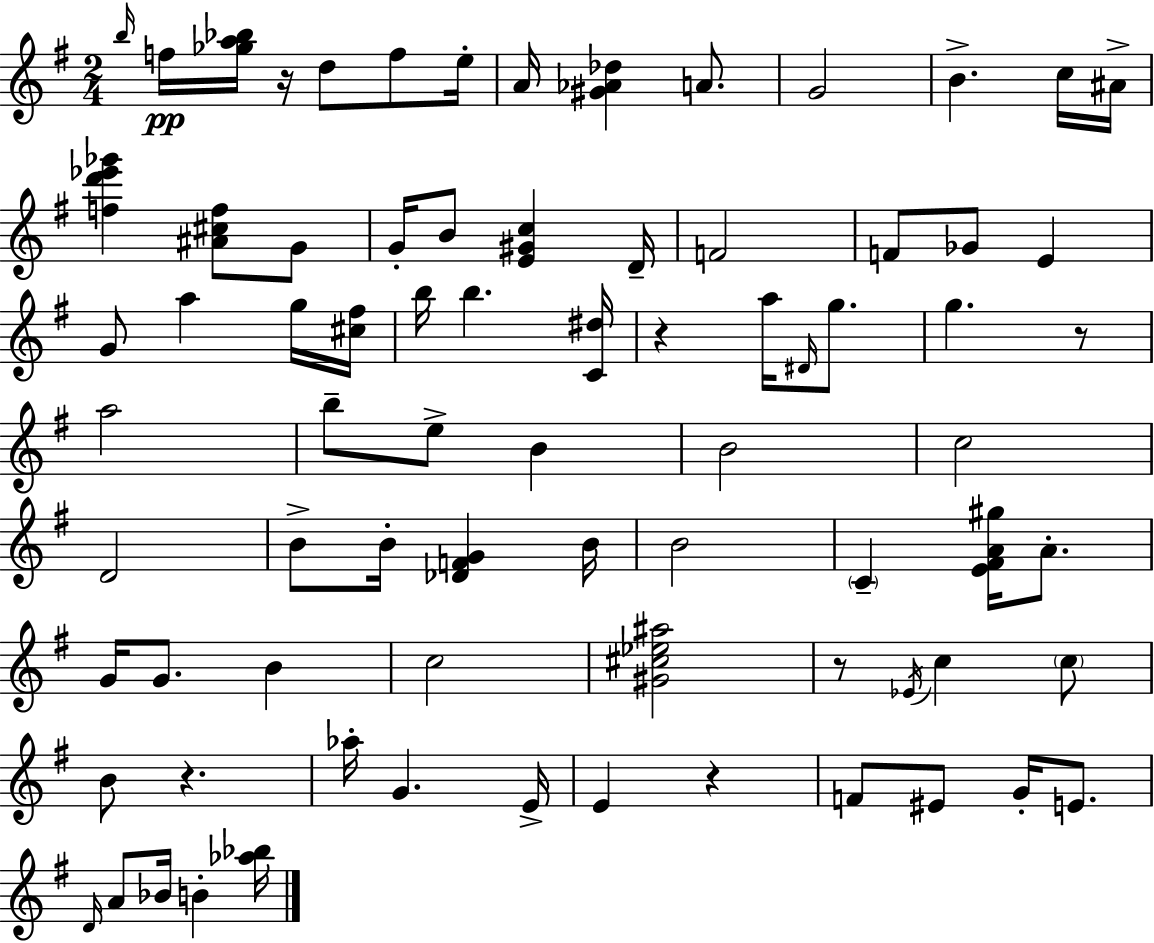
{
  \clef treble
  \numericTimeSignature
  \time 2/4
  \key g \major
  \grace { b''16 }\pp f''16 <ges'' a'' bes''>16 r16 d''8 f''8 e''16-. | a'16 <gis' aes' des''>4 a'8. | g'2 | b'4.-> c''16 ais'16-> | \break <f'' d''' ees''' ges'''>4 <ais' cis'' f''>8 g'8 | g'16-. b'8 <e' gis' c''>4 d'16-- | f'2 | f'8 ges'8 e'4 | \break g'8 a''4 g''16 <cis'' fis''>16 | b''16 b''4. <c' dis''>16 | r4 a''16 \grace { dis'16 } g''8. | g''4. r8 | \break a''2 | b''8-- e''8-> b'4 | b'2 | c''2 | \break d'2 | b'8-> b'16-. <des' f' g'>4 b'16 | b'2 | \parenthesize c'4-- <e' fis' a' gis''>16 a'8.-. | \break g'16 g'8. b'4 | c''2 | <gis' cis'' ees'' ais''>2 | r8 \acciaccatura { ees'16 } c''4 \parenthesize c''8 | \break b'8 r4. | aes''16-. g'4. e'16-> | e'4 r4 | f'8 eis'8 g'16-. e'8. | \break \grace { d'16 } a'8 bes'16 b'4-. <aes'' bes''>16 | \bar "|."
}